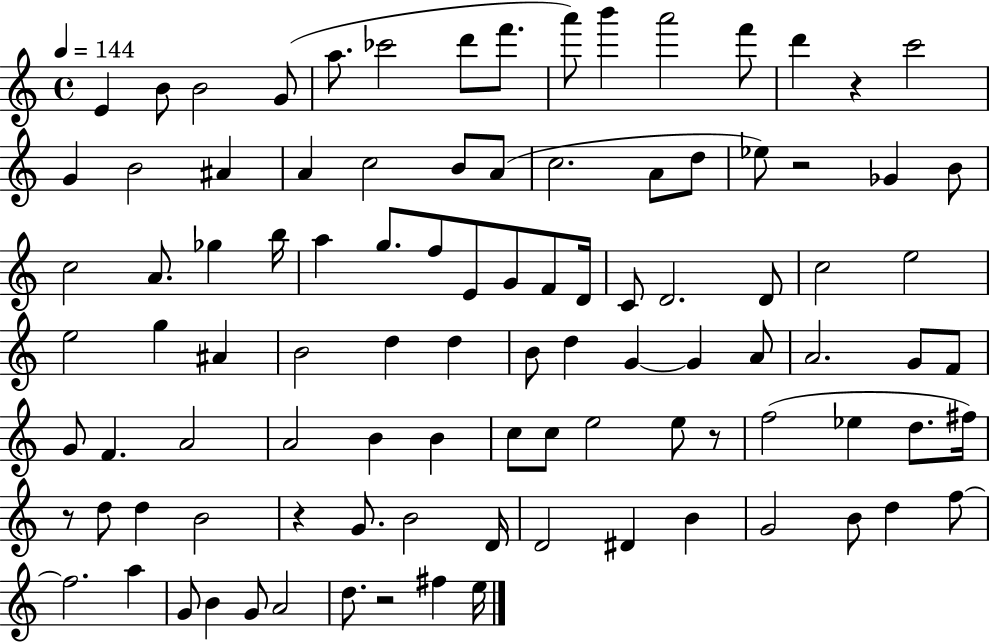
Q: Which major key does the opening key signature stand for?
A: C major